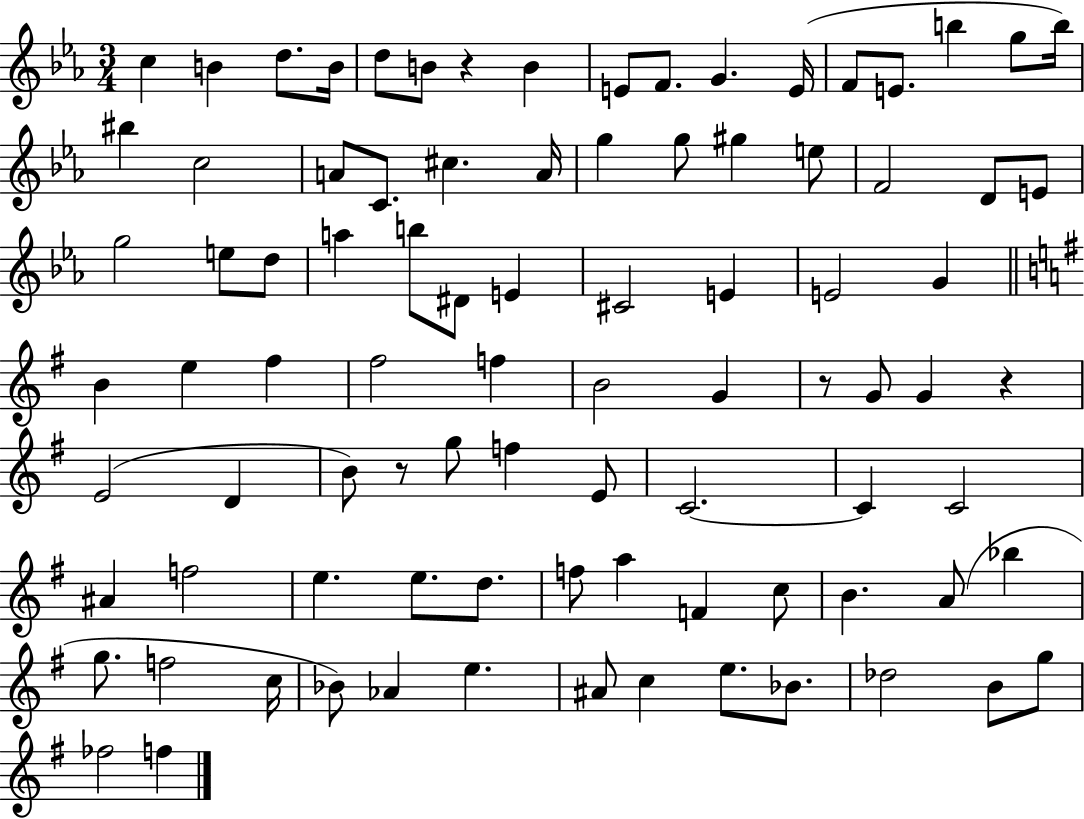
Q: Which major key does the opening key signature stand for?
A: Eb major